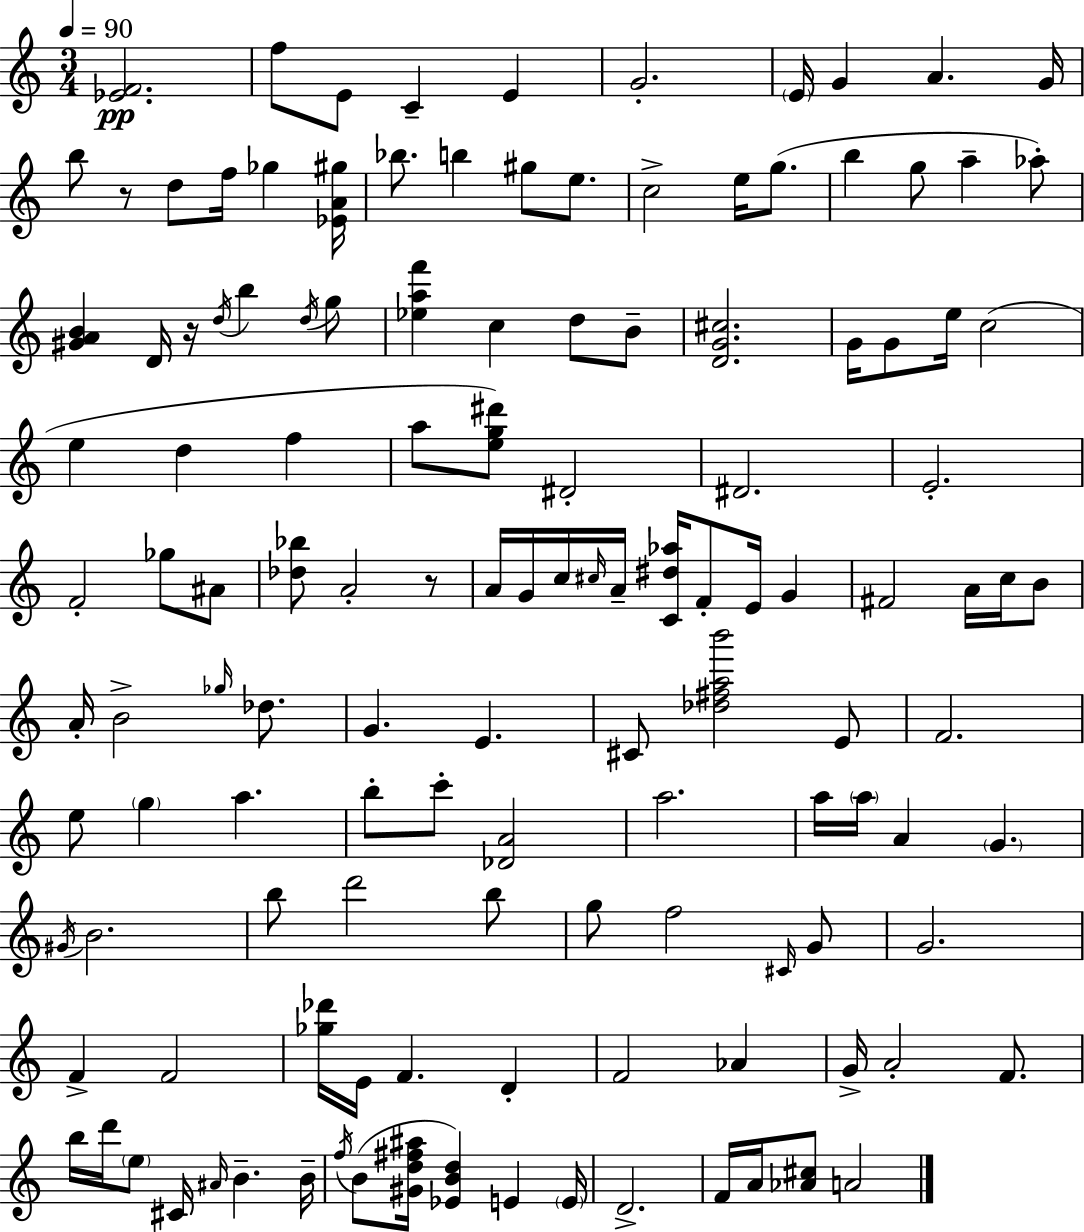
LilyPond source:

{
  \clef treble
  \numericTimeSignature
  \time 3/4
  \key c \major
  \tempo 4 = 90
  <ees' f'>2.\pp | f''8 e'8 c'4-- e'4 | g'2.-. | \parenthesize e'16 g'4 a'4. g'16 | \break b''8 r8 d''8 f''16 ges''4 <ees' a' gis''>16 | bes''8. b''4 gis''8 e''8. | c''2-> e''16 g''8.( | b''4 g''8 a''4-- aes''8-.) | \break <gis' a' b'>4 d'16 r16 \acciaccatura { d''16 } b''4 \acciaccatura { d''16 } g''8 | <ees'' a'' f'''>4 c''4 d''8 b'8-- | <d' g' cis''>2. | g'16 g'8 e''16 c''2( | \break e''4 d''4 f''4 | a''8 <e'' g'' dis'''>8) dis'2-. | dis'2. | e'2.-. | \break f'2-. ges''8 ais'8 | <des'' bes''>8 a'2-. r8 | a'16 g'16 c''16 \grace { cis''16 } a'16-- <c' dis'' aes''>16 f'8-. e'16 g'4 | fis'2 a'16 c''16 b'8 | \break a'16-. b'2-> \grace { ges''16 } des''8. | g'4. e'4. | cis'8 <des'' fis'' a'' b'''>2 e'8 | f'2. | \break e''8 \parenthesize g''4 a''4. | b''8-. c'''8-. <des' a'>2 | a''2. | a''16 \parenthesize a''16 a'4 \parenthesize g'4. | \break \acciaccatura { gis'16 } b'2. | b''8 d'''2 b''8 | g''8 f''2 \grace { cis'16 } g'8 | g'2. | \break f'4-> f'2 | <ges'' des'''>16 e'16 f'4. d'4-. | f'2 aes'4 | g'16-> a'2-. f'8. | \break b''16 d'''16 \parenthesize e''8 cis'16 \grace { ais'16 } b'4.-- b'16-- | \acciaccatura { f''16 } b'8( <gis' d'' fis'' ais''>16 <ees' b' d''>4) e'4 \parenthesize e'16 | d'2.-> | f'16 a'16 <aes' cis''>8 a'2 | \break \bar "|."
}